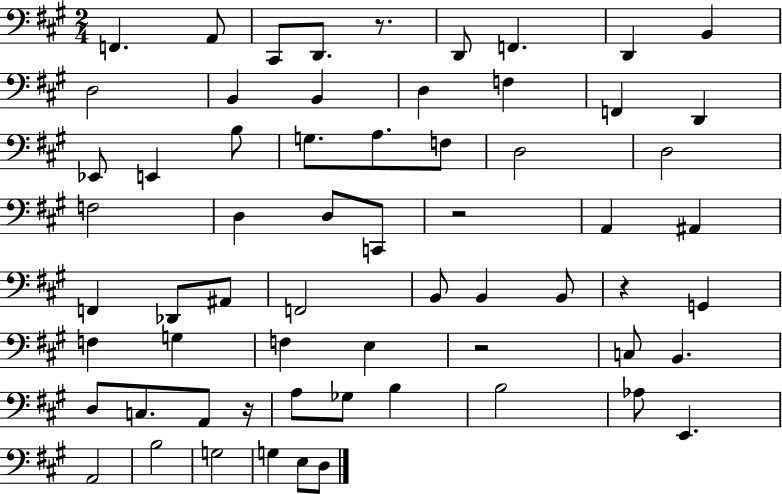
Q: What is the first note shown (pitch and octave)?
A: F2